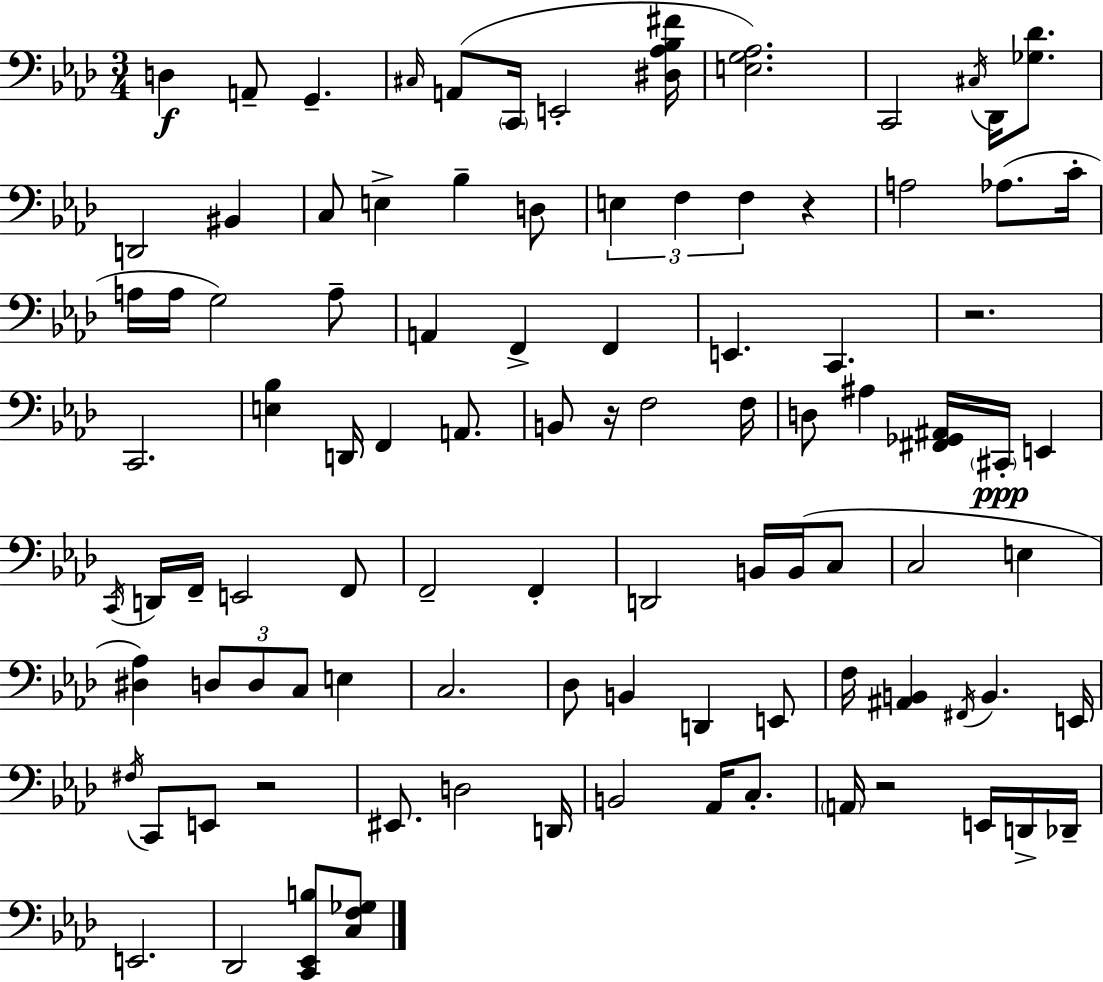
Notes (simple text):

D3/q A2/e G2/q. {C#3/s} A2/e C2/s E2/h [D#3,Ab3,Bb3,F#4]/s [E3,G3,Ab3]/h. C2/h {C#3/s} Db2/s [Gb3,Db4]/e. D2/h B#2/q C3/e E3/q Bb3/q D3/e 3(E3/q F3/q F3/q) R/q A3/h Ab3/e. C4/s A3/s A3/s G3/h A3/e A2/q F2/q F2/q E2/q. C2/q. R/h. C2/h. [E3,Bb3]/q D2/s F2/q A2/e. B2/e R/s F3/h F3/s D3/e A#3/q [F#2,Gb2,A#2]/s C#2/s E2/q {C2/s} D2/s F2/s E2/h F2/e F2/h F2/q D2/h B2/s B2/s C3/e C3/h E3/q [D#3,Ab3]/q 3(D3/e D3/e C3/e) E3/q C3/h. Db3/e B2/q D2/q E2/e F3/s [A#2,B2]/q {F#2/s} B2/q. E2/s {F#3/s} C2/e E2/e R/h E#2/e. D3/h D2/s B2/h Ab2/s C3/e. A2/s R/h E2/s D2/s Db2/s E2/h. Db2/h [C2,Eb2,B3]/e [C3,F3,Gb3]/e